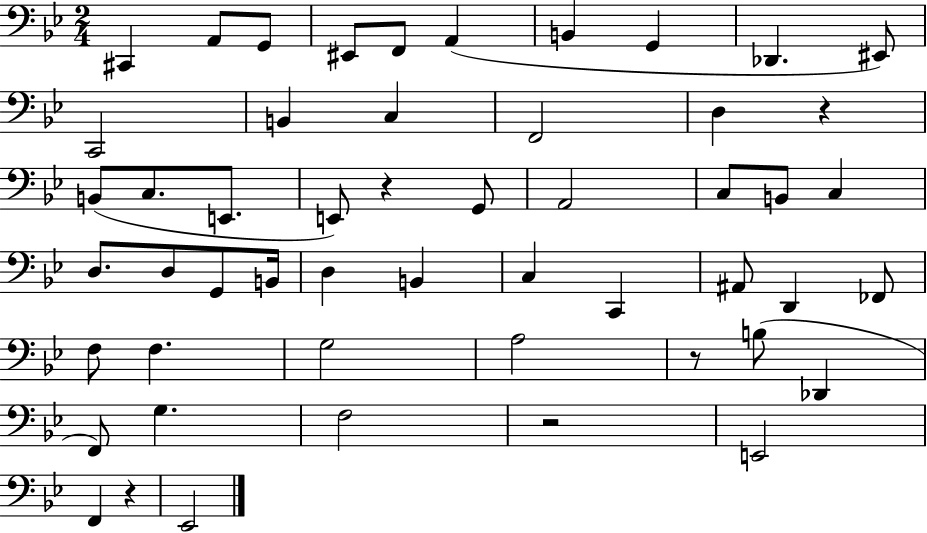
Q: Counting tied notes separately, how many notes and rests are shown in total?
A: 52